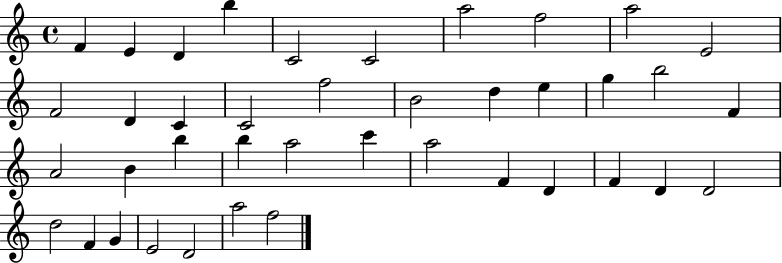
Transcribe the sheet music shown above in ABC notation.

X:1
T:
M:C
L:1/8
K:C
F2 E2 D2 b2 | C4 C4 | a4 f4 | a4 E4 |
F4 D2 C2 | C4 f4 | B4 d2 e2 | g2 b4 F2 |
A4 B2 b2 | b2 a4 c'2 | a4 F2 D2 | F2 D2 D4 |
d4 F2 G2 | E4 D4 | a4 f4 |]